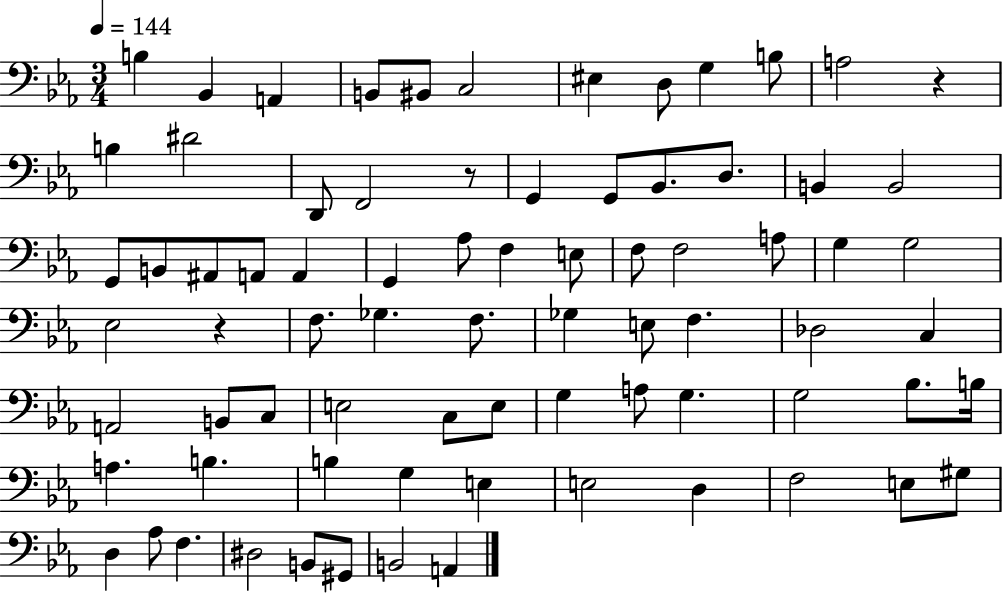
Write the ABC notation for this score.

X:1
T:
M:3/4
L:1/8
Q:1/4=144
K:Eb clef=bass
=B,2 _B,,2 =A,,2 | =B,, ^B,, C,4 | ^E,2 D, G,2 =B, | =A,4 z2 |
=B,2 ^D4 | D,, F,,4 z | G,,2 G,, B,,3/2 D,3/2 | =B,,2 =B,,4 |
G,, =B,, ^A,, =A,, =A,,2 | G,,2 A, F,2 =E, | F, F,4 =A, | G,2 G,4 |
E,4 z2 | F,3/2 _G,3 F,3/2 | _G,2 =E, F,3 | _D,4 C,2 |
=A,,4 =B,, C, | =E,4 C, =E, | G,2 =A, G,3 | G,4 B,3/2 =B,/2 |
=A,3 =B,3 | =B,2 G,2 =E,2 | =E,4 D,2 | F,4 =E, ^G, |
D,2 A, F,3 | ^D,4 =B,, ^G,, | =B,,4 =A,,2 |]